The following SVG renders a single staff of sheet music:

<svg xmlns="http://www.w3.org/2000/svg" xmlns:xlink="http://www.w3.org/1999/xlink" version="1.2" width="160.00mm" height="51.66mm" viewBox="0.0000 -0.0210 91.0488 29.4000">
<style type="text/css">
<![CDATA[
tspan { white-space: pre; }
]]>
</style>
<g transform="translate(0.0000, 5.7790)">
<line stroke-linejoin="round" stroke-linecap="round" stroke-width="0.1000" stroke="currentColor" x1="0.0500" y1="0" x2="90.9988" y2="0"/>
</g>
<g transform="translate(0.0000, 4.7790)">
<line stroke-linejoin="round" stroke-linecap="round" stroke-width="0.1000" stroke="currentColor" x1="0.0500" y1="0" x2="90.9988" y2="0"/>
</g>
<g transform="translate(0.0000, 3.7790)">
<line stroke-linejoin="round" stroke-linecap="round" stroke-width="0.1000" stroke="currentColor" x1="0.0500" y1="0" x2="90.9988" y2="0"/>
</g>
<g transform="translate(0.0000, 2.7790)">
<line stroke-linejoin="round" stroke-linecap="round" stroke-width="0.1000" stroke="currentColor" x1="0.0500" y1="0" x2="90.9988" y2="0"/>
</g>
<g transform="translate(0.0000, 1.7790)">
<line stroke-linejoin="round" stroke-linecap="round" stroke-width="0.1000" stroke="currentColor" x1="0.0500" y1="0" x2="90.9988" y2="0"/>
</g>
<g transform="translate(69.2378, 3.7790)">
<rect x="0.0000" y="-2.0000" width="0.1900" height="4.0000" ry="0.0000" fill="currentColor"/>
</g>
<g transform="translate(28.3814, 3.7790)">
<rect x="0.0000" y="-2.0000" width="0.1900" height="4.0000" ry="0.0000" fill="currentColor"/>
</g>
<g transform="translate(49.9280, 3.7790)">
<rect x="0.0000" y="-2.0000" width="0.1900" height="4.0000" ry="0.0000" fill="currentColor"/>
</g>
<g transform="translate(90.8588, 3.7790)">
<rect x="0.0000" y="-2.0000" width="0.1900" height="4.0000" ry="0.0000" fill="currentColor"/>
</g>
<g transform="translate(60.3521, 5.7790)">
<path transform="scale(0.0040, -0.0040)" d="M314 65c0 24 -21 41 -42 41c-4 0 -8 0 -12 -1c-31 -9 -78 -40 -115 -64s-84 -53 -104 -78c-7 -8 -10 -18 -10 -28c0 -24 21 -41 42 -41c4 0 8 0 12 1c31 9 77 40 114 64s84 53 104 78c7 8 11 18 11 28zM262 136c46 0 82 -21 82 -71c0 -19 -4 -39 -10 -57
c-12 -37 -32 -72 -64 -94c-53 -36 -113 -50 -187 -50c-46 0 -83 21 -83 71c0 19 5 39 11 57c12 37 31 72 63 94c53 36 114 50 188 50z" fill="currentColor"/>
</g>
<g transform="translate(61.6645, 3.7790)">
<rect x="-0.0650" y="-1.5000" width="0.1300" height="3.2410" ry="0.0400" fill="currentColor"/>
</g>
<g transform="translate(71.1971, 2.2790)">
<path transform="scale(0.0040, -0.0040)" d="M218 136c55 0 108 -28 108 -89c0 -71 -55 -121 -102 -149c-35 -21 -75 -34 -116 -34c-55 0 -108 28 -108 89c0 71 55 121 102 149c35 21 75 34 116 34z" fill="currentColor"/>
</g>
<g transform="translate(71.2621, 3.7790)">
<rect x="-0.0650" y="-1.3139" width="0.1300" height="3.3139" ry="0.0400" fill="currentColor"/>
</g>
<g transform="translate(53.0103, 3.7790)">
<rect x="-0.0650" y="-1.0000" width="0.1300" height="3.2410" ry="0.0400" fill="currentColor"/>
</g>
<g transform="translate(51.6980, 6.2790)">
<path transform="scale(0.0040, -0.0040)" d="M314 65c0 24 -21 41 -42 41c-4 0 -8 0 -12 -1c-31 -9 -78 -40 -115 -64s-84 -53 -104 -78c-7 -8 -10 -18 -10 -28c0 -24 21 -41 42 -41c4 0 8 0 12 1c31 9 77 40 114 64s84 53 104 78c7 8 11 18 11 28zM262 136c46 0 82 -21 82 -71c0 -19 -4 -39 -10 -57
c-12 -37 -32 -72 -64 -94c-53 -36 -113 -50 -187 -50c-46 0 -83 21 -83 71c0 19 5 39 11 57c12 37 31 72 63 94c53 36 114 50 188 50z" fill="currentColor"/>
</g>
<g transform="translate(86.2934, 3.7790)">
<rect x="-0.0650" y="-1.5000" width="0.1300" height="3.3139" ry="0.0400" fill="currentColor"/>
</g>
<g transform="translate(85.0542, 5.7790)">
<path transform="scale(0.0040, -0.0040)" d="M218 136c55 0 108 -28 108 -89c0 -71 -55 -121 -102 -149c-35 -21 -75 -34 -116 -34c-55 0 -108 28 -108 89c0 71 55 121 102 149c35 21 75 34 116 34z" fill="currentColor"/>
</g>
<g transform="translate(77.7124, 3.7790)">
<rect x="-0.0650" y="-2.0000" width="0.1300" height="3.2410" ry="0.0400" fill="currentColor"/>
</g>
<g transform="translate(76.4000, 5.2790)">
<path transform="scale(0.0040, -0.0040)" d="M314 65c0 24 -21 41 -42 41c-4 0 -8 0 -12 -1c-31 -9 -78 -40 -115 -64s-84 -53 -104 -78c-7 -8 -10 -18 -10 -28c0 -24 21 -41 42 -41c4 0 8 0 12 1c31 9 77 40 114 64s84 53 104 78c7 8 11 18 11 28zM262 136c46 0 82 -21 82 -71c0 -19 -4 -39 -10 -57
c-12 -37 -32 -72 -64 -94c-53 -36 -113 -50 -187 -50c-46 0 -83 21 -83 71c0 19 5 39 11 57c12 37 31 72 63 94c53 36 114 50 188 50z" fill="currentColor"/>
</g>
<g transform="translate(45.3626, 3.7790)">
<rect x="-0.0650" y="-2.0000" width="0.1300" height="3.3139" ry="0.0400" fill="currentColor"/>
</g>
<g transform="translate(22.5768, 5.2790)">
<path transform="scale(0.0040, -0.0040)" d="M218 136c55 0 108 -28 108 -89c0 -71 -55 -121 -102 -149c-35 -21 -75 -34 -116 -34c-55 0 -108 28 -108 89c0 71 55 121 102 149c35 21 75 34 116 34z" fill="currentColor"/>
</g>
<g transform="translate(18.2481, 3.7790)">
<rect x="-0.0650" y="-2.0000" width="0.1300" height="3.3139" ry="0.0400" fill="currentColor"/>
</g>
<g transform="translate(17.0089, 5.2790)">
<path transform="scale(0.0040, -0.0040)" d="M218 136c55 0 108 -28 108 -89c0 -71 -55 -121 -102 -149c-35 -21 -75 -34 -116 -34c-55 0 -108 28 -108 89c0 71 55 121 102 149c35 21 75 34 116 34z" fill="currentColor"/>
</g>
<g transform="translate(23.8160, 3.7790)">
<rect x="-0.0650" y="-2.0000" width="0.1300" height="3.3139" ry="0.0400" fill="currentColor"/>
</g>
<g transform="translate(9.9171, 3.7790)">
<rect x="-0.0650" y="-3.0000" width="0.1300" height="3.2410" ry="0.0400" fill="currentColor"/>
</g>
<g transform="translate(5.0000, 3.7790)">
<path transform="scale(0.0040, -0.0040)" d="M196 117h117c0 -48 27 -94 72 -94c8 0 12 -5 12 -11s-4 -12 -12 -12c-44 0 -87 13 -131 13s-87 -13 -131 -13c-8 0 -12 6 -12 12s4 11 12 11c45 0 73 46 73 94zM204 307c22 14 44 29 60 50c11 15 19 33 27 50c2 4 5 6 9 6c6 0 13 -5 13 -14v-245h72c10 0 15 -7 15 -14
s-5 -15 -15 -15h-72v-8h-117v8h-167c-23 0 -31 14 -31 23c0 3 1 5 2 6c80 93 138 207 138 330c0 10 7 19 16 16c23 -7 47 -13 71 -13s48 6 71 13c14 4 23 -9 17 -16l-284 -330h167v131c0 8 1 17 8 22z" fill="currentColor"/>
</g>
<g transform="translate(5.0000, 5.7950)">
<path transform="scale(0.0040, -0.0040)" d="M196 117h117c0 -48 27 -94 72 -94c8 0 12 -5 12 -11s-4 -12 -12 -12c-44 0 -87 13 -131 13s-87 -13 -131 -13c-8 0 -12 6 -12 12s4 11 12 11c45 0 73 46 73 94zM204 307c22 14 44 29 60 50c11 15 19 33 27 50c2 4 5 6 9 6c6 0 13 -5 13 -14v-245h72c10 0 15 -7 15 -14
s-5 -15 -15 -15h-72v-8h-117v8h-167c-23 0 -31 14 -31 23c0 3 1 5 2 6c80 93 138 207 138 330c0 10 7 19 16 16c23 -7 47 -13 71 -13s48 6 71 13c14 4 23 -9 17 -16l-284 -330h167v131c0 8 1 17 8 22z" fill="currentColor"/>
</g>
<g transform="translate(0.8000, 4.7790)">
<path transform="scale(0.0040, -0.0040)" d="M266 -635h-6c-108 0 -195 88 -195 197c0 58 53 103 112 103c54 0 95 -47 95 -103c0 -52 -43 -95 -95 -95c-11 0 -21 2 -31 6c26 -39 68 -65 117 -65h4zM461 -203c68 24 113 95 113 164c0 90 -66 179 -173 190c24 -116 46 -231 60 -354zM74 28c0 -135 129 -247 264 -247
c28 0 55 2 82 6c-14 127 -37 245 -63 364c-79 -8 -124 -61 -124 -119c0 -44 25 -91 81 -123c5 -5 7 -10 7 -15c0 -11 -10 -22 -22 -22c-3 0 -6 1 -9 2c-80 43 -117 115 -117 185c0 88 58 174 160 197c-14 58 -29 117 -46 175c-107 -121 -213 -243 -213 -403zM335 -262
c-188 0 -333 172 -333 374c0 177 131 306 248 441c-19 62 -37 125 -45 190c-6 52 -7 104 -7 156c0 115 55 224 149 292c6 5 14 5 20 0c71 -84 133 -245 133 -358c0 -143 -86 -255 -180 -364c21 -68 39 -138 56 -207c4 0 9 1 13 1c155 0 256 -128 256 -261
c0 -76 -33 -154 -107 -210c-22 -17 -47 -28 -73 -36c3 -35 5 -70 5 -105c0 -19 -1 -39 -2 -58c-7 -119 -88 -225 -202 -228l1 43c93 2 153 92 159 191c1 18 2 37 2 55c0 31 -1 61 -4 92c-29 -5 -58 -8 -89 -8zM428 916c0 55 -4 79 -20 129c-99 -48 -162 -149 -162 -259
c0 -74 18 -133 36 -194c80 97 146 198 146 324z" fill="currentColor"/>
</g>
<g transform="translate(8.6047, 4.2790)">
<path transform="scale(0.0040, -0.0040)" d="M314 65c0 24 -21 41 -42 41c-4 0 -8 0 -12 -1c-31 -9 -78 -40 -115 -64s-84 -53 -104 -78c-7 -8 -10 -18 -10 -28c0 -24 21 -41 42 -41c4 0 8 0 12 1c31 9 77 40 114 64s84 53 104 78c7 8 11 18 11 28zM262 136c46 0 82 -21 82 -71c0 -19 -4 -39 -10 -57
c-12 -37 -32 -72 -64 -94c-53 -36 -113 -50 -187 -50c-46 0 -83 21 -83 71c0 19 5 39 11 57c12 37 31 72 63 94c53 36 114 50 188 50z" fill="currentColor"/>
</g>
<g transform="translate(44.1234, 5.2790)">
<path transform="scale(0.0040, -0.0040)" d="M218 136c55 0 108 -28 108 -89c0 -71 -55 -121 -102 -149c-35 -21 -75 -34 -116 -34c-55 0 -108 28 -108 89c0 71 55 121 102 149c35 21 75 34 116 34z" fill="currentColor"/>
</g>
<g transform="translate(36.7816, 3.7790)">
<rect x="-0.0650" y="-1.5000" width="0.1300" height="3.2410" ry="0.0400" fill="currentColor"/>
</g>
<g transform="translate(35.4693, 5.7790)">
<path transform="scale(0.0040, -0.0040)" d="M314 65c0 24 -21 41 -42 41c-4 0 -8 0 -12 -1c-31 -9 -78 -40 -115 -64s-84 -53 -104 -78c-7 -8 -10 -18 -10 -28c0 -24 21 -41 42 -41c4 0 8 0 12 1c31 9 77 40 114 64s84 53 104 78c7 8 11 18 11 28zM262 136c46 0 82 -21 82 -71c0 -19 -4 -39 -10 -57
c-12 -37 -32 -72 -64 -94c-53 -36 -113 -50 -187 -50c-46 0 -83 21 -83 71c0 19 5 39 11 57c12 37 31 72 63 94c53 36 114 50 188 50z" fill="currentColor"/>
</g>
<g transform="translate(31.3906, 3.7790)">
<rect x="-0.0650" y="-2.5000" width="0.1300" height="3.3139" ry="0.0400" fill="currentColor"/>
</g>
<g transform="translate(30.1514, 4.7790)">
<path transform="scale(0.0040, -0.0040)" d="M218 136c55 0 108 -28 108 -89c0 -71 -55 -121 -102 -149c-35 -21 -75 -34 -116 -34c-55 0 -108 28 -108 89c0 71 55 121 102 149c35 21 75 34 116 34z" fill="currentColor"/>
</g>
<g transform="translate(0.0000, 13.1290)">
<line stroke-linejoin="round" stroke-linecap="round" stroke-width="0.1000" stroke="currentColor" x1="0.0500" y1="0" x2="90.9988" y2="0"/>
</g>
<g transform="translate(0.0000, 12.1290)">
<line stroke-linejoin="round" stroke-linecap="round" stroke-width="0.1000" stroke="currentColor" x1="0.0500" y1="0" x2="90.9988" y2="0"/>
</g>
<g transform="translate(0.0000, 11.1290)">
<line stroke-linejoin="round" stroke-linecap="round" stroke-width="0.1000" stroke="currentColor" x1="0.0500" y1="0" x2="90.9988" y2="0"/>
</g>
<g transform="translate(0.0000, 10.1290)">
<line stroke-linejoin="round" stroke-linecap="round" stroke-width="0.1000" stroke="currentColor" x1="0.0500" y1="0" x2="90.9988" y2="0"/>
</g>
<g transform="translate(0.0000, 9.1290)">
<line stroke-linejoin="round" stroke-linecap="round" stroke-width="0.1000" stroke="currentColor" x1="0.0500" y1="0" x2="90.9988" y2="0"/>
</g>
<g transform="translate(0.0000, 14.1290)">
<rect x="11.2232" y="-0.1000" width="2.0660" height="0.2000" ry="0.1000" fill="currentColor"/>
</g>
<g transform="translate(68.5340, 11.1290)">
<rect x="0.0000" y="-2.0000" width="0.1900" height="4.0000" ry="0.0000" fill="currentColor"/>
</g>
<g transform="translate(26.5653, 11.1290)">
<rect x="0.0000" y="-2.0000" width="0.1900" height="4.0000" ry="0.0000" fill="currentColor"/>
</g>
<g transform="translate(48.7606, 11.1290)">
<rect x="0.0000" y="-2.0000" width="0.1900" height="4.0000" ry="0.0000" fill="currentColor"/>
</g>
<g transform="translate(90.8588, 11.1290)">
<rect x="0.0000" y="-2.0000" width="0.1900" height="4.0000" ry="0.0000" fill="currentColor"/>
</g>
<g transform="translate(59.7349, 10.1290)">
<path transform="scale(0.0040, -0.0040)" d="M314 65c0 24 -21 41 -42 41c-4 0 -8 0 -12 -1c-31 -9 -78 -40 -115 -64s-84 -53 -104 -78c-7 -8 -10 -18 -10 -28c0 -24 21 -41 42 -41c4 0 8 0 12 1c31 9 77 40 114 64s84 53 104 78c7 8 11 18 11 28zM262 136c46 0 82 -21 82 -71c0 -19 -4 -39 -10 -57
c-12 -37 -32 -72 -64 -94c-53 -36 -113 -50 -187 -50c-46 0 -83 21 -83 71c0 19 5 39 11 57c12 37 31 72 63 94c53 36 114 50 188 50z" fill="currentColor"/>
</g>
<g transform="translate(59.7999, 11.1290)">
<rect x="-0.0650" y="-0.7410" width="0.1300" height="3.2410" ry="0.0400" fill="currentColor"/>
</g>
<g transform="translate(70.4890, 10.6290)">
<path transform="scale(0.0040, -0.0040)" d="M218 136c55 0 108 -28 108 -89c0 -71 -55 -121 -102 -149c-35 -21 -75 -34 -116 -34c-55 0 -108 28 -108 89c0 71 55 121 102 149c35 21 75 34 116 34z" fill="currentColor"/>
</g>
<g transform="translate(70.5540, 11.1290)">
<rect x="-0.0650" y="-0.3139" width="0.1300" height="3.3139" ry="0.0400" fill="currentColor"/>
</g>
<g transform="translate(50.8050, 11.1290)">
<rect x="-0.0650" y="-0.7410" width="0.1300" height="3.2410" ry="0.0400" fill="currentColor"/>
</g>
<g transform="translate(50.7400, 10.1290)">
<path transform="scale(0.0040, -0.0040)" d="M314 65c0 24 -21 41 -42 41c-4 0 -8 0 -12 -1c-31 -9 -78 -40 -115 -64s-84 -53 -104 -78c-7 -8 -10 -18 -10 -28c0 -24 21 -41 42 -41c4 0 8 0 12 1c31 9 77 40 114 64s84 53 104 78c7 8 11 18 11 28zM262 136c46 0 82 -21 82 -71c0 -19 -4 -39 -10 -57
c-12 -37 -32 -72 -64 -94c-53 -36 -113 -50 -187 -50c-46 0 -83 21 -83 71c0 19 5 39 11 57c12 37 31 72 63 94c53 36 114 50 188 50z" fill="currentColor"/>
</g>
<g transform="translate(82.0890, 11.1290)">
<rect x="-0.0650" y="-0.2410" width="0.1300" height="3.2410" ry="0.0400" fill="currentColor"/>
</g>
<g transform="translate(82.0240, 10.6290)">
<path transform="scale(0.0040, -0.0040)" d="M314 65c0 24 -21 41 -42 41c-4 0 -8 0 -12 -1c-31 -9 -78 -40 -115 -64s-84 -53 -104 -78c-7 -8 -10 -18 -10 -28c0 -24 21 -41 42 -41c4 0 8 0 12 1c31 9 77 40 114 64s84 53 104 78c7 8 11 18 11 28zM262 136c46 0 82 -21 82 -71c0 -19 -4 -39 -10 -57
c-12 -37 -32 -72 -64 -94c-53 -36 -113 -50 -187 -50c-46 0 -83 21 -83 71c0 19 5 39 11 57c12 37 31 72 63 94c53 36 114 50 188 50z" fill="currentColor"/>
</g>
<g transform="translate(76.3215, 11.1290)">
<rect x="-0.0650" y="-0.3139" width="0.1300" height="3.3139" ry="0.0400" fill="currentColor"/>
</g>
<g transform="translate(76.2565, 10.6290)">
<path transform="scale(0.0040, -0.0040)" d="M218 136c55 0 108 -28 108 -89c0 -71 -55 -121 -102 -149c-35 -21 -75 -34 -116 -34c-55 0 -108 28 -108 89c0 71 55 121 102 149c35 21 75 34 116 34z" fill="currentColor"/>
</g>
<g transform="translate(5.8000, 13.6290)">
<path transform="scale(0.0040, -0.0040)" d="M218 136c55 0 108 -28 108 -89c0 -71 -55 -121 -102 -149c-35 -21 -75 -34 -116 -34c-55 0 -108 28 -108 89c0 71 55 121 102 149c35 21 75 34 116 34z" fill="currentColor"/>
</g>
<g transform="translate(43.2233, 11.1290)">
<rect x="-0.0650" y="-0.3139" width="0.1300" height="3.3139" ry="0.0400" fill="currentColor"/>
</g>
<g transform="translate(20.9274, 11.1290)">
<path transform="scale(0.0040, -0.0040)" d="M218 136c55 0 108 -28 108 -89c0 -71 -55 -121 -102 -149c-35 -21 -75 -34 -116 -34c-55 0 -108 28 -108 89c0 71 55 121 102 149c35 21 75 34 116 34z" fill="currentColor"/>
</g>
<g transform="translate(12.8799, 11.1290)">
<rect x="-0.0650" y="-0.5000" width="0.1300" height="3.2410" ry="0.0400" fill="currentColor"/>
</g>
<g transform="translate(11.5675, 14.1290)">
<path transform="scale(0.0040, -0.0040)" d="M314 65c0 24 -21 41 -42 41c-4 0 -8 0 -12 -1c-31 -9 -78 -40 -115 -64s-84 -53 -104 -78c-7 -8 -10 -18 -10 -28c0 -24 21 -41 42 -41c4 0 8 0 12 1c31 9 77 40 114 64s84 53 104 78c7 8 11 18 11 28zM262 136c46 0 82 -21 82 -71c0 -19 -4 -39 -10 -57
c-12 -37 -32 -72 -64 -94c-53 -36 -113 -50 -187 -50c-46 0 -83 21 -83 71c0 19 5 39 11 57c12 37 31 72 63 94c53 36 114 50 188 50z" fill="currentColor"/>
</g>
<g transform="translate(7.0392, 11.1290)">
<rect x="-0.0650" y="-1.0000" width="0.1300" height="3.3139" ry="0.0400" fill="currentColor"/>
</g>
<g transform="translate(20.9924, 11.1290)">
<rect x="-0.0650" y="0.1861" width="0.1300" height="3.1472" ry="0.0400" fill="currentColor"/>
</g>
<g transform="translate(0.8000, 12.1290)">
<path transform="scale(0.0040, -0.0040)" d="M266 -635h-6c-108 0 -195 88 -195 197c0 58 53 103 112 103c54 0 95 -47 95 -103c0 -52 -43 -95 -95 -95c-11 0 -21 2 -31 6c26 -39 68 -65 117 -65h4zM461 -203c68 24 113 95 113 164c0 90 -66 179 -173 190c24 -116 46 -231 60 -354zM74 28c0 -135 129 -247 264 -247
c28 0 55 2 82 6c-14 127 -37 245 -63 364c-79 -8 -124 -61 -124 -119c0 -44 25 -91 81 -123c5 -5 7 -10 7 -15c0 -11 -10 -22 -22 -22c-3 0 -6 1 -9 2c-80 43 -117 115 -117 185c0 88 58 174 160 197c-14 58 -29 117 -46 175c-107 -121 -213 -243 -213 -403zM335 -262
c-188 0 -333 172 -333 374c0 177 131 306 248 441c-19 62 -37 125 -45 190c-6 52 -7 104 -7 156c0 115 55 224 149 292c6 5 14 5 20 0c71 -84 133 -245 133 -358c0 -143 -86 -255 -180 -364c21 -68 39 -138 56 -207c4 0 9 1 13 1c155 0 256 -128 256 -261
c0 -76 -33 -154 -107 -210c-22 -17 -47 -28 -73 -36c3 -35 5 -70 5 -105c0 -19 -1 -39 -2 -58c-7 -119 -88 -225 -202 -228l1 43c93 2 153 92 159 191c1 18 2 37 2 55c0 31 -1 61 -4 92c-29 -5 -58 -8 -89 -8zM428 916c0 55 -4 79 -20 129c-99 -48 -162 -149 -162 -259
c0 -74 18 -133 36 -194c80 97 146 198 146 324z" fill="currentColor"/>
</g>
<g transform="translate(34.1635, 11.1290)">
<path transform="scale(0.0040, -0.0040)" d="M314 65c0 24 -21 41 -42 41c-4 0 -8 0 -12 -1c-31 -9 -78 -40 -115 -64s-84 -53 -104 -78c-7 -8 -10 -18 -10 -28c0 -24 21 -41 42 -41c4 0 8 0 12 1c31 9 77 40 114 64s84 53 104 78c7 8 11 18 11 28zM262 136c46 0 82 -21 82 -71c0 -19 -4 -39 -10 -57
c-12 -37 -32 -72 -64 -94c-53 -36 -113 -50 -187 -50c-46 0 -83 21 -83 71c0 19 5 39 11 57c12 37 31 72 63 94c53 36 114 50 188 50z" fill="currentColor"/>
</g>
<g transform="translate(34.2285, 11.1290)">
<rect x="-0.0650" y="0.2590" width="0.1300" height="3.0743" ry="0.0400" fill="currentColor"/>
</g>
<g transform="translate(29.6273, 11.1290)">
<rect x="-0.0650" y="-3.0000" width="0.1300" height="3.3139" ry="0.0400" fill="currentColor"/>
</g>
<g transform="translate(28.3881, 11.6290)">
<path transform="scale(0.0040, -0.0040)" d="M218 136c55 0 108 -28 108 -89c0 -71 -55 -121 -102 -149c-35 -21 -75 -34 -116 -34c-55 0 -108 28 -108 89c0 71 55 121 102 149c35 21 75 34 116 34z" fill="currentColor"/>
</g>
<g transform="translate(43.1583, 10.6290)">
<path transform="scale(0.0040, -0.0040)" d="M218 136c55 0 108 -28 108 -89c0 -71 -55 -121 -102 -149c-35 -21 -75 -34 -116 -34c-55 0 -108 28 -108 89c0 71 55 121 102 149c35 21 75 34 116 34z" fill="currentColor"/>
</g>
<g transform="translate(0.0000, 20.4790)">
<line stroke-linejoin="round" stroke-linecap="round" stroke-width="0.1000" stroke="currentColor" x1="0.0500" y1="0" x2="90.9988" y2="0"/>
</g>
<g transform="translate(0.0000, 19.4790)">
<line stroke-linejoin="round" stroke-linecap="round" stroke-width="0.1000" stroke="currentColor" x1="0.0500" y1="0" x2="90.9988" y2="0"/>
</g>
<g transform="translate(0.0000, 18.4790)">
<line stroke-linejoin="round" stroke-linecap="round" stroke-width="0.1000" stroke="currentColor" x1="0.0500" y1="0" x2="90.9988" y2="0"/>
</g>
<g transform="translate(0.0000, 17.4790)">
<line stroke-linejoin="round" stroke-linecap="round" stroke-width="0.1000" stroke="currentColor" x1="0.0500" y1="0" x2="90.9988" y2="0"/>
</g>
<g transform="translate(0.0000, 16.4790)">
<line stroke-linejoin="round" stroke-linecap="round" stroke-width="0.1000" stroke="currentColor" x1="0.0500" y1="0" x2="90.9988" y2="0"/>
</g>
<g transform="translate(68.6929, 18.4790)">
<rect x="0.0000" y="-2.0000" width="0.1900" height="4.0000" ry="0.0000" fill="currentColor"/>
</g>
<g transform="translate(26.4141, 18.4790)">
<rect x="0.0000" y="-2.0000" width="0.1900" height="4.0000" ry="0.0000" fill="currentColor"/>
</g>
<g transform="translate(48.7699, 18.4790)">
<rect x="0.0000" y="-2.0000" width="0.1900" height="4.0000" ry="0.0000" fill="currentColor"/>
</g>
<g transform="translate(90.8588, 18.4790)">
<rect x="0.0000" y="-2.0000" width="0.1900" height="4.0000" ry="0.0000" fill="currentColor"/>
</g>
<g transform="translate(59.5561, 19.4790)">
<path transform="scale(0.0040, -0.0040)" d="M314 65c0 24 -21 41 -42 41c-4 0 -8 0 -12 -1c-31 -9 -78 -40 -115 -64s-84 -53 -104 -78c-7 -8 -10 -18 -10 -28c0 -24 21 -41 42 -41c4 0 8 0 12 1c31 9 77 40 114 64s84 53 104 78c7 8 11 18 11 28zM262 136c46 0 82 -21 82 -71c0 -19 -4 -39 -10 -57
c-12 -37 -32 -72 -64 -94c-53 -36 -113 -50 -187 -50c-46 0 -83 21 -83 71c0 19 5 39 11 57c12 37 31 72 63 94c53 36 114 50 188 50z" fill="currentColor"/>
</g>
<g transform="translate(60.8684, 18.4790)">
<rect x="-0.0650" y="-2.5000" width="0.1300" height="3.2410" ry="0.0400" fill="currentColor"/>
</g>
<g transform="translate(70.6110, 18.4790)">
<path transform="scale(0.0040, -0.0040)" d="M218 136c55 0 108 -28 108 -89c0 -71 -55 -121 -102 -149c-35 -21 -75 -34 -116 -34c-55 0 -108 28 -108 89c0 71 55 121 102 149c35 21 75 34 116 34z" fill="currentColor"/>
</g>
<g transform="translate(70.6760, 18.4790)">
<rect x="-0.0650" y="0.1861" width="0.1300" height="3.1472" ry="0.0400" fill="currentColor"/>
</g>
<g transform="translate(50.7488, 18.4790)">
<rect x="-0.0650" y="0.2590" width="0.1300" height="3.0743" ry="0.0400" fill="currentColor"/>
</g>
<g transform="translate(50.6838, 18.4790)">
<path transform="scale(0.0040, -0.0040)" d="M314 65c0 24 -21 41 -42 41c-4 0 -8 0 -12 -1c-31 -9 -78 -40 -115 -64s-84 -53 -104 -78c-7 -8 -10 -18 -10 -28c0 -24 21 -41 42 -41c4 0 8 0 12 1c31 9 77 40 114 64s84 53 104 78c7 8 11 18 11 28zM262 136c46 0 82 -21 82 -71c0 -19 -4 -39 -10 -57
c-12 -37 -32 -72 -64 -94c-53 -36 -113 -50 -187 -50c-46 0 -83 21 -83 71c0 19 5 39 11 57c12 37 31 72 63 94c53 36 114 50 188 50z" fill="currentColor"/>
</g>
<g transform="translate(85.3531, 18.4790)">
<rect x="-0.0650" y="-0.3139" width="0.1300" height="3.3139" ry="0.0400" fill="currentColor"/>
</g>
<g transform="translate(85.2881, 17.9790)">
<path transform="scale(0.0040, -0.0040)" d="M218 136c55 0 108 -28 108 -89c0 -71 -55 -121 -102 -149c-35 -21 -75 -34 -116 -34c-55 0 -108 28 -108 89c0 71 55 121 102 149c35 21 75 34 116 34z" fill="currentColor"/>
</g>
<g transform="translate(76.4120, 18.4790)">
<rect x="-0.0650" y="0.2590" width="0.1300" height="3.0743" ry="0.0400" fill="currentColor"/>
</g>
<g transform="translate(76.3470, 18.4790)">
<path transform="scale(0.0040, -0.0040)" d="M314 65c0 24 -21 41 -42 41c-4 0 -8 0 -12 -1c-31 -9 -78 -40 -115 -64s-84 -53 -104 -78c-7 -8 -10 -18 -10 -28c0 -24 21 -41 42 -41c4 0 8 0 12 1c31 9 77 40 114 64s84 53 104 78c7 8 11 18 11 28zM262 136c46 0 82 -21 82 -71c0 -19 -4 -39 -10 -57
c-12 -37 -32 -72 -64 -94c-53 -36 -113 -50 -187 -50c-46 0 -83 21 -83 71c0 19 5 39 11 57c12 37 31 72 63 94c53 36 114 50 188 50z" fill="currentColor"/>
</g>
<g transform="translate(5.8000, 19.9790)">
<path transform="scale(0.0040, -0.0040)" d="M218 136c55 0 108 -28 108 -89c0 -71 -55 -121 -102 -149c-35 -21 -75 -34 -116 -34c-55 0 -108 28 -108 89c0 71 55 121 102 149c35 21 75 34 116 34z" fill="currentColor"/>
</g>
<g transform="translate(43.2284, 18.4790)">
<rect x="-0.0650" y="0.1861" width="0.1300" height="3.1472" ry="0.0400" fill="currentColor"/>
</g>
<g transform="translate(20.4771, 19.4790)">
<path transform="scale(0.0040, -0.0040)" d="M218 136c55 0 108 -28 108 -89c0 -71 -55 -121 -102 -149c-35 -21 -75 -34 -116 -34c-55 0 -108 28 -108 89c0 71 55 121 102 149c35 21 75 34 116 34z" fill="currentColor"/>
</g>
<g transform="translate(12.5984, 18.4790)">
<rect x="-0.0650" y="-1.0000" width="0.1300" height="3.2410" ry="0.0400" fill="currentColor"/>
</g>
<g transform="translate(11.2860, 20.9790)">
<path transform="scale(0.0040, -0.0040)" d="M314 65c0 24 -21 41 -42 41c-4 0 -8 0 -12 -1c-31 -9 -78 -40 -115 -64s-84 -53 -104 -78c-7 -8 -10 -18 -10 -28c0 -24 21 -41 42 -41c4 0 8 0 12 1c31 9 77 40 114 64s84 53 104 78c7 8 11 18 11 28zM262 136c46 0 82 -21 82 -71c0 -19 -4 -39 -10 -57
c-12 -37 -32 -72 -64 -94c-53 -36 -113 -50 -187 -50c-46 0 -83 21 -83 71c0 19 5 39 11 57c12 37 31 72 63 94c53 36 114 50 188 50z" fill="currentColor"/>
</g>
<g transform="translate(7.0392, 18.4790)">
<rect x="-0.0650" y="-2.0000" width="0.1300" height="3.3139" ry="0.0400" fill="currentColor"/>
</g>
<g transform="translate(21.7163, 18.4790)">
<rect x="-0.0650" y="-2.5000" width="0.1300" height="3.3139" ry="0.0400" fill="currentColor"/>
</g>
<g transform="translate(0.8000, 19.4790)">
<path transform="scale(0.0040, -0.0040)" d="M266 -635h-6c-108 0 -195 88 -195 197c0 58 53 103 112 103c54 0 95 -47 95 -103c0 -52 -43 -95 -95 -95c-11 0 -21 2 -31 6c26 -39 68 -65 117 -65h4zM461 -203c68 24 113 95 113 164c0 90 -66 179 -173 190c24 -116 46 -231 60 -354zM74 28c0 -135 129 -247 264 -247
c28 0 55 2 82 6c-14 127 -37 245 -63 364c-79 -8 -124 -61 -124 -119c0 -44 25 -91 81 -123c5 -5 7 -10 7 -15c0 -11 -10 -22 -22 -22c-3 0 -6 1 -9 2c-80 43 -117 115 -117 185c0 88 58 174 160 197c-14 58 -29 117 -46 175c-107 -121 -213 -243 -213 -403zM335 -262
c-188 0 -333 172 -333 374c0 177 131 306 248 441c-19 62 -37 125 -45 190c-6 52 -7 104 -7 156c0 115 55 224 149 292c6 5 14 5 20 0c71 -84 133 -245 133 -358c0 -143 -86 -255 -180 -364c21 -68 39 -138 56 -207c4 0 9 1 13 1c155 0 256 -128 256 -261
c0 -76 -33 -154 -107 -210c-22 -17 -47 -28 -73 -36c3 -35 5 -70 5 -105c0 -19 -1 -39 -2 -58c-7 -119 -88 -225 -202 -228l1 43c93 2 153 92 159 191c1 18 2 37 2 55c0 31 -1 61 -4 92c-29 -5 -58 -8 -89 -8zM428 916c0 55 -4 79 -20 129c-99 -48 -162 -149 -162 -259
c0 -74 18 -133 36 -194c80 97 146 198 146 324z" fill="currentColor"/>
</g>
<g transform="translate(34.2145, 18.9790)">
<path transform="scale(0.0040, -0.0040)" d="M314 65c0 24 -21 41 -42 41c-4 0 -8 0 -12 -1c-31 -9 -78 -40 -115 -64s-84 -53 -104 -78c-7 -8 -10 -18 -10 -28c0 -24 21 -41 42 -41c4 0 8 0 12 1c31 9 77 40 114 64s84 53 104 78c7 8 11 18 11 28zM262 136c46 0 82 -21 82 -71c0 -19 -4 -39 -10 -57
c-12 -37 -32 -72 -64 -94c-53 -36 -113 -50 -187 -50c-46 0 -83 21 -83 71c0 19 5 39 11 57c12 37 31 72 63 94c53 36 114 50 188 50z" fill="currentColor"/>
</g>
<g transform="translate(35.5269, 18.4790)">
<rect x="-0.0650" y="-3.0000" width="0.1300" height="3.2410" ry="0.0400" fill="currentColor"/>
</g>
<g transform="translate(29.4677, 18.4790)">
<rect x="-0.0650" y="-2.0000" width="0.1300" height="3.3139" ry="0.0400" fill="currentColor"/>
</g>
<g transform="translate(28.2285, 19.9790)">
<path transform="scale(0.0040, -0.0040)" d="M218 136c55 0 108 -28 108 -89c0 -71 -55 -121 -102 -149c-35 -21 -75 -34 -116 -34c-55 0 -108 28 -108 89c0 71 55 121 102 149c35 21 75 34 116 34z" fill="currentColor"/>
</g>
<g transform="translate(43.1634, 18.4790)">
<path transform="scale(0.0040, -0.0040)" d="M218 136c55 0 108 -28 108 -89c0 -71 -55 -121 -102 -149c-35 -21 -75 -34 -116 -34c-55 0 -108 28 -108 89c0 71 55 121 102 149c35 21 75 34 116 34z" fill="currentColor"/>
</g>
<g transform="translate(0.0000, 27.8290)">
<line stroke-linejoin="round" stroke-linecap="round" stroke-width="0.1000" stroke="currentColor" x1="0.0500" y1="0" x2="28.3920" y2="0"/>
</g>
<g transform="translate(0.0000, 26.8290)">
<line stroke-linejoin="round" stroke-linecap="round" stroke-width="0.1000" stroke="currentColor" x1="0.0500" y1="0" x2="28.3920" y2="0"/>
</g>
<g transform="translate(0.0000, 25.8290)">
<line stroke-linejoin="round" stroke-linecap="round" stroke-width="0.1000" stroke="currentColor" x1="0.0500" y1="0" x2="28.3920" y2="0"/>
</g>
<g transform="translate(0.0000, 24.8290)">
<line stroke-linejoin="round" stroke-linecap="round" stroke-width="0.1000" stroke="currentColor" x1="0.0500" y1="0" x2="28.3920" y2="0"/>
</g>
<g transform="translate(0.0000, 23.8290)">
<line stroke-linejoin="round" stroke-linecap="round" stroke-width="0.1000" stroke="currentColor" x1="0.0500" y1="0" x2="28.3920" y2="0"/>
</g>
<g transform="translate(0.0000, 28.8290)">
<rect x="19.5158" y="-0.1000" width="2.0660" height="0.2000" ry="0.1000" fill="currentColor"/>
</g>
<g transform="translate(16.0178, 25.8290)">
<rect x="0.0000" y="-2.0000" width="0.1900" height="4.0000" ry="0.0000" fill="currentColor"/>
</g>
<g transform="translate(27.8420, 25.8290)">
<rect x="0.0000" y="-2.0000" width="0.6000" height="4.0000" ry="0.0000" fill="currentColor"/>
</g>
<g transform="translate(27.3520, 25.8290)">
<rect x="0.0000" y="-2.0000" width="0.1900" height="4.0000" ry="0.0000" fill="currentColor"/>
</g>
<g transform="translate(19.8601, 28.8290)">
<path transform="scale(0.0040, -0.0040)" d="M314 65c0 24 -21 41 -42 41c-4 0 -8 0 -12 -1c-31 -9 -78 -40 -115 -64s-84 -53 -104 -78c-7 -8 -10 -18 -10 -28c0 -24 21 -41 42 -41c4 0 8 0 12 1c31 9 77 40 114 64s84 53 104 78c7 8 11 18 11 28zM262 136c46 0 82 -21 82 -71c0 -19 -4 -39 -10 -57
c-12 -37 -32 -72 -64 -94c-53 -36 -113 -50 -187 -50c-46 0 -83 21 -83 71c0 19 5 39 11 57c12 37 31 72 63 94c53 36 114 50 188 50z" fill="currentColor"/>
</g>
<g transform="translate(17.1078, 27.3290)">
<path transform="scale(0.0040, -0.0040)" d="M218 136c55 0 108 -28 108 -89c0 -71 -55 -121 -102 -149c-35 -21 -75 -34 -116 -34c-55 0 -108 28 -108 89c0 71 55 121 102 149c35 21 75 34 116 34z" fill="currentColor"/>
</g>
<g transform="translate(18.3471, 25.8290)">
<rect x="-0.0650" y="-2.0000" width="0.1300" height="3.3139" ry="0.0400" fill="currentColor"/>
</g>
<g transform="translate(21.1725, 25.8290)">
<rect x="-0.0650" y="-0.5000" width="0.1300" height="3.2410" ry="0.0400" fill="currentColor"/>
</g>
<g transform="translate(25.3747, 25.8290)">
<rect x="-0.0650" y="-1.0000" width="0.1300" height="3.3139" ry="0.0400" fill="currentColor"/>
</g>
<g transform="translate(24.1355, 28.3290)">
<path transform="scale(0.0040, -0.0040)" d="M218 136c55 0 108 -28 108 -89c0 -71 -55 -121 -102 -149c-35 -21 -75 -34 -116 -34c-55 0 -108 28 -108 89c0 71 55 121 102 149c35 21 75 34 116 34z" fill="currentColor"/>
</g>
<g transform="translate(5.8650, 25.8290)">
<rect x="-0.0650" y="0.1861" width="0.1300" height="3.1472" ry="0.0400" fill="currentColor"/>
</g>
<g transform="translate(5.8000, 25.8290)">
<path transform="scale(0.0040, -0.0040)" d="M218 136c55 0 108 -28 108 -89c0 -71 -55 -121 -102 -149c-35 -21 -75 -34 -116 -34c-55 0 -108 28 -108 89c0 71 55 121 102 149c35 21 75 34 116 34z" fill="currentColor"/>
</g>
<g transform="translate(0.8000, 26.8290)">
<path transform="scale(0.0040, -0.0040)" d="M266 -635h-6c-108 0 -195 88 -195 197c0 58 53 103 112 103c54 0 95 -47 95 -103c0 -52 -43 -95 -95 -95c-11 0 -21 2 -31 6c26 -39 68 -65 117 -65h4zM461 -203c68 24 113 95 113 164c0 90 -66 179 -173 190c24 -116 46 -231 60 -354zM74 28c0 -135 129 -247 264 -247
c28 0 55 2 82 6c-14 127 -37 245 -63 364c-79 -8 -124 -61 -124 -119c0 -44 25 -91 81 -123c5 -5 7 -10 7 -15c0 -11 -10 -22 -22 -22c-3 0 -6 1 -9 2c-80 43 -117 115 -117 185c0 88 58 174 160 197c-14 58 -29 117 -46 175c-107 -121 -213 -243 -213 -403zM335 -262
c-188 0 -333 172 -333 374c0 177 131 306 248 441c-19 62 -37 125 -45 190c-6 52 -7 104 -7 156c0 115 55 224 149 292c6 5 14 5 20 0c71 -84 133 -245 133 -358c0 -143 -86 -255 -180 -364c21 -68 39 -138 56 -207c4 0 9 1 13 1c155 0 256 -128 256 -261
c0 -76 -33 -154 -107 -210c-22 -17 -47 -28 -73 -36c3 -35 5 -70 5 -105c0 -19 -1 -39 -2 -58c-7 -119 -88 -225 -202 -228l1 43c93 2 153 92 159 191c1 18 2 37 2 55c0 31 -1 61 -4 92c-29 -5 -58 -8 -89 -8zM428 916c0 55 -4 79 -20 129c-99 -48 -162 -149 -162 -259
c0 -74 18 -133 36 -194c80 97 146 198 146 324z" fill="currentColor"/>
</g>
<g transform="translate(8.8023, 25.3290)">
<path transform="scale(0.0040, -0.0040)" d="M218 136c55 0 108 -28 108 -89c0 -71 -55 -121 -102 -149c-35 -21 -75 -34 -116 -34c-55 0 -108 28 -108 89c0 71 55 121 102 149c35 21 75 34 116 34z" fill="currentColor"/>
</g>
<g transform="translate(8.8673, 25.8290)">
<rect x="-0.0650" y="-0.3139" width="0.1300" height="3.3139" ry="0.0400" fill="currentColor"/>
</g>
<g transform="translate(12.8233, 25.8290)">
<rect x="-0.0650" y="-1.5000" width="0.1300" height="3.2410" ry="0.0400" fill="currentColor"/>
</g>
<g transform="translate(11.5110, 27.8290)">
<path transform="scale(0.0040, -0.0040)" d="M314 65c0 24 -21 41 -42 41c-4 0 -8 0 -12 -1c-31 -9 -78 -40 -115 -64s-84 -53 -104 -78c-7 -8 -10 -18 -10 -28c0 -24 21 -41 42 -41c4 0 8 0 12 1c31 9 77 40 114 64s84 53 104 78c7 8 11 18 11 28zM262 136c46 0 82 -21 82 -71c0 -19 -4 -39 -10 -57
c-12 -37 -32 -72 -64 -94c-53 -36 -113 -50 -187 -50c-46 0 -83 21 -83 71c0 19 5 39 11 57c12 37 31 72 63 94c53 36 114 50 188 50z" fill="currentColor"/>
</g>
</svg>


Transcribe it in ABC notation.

X:1
T:
M:4/4
L:1/8
K:C
A4 F2 F2 | G2 E4 F2 | D4 E4 | e2 F4 E2 |
D2 C4 B2 | A2 B4 c2 | d4 d4 | c2 c2 c4 |
F2 D4 G2 | F2 A4 B2 | B4 G4 | B2 B4 c2 |
B2 c2 E4 | F2 C4 D2 |]